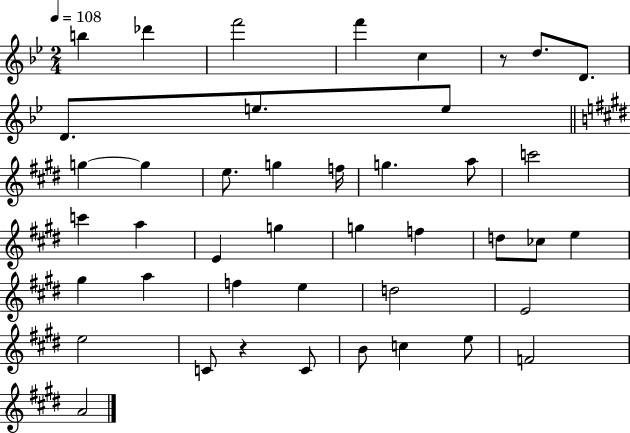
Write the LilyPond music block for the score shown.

{
  \clef treble
  \numericTimeSignature
  \time 2/4
  \key bes \major
  \tempo 4 = 108
  b''4 des'''4 | f'''2 | f'''4 c''4 | r8 d''8. d'8. | \break d'8. e''8. e''8 | \bar "||" \break \key e \major g''4~ g''4 | e''8. g''4 f''16 | g''4. a''8 | c'''2 | \break c'''4 a''4 | e'4 g''4 | g''4 f''4 | d''8 ces''8 e''4 | \break gis''4 a''4 | f''4 e''4 | d''2 | e'2 | \break e''2 | c'8 r4 c'8 | b'8 c''4 e''8 | f'2 | \break a'2 | \bar "|."
}